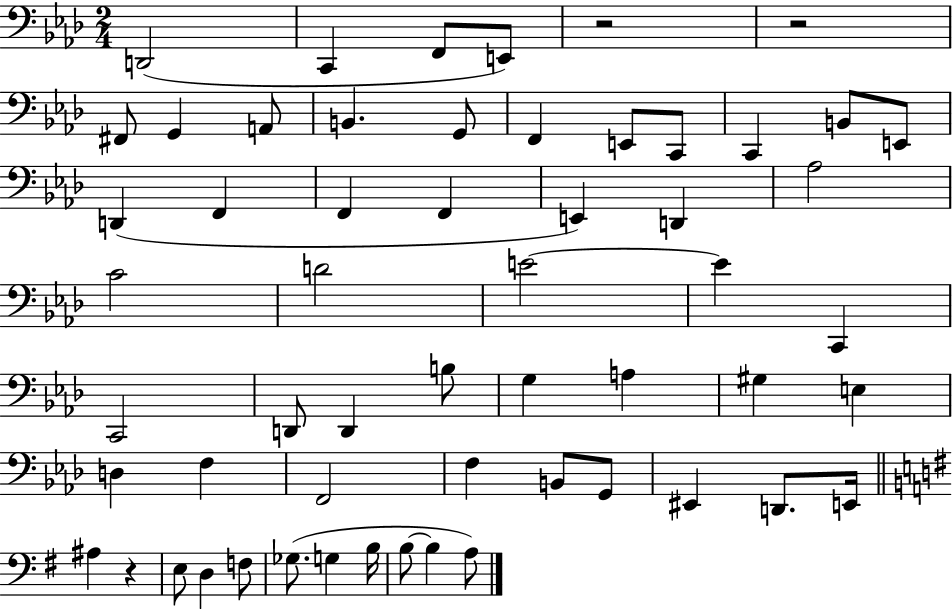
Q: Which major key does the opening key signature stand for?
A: Ab major